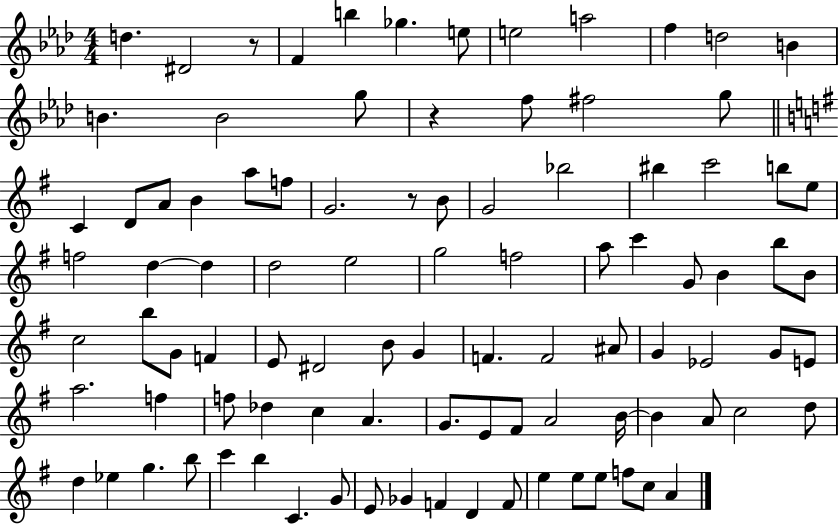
{
  \clef treble
  \numericTimeSignature
  \time 4/4
  \key aes \major
  d''4. dis'2 r8 | f'4 b''4 ges''4. e''8 | e''2 a''2 | f''4 d''2 b'4 | \break b'4. b'2 g''8 | r4 f''8 fis''2 g''8 | \bar "||" \break \key g \major c'4 d'8 a'8 b'4 a''8 f''8 | g'2. r8 b'8 | g'2 bes''2 | bis''4 c'''2 b''8 e''8 | \break f''2 d''4~ d''4 | d''2 e''2 | g''2 f''2 | a''8 c'''4 g'8 b'4 b''8 b'8 | \break c''2 b''8 g'8 f'4 | e'8 dis'2 b'8 g'4 | f'4. f'2 ais'8 | g'4 ees'2 g'8 e'8 | \break a''2. f''4 | f''8 des''4 c''4 a'4. | g'8. e'8 fis'8 a'2 b'16~ | b'4 a'8 c''2 d''8 | \break d''4 ees''4 g''4. b''8 | c'''4 b''4 c'4. g'8 | e'8 ges'4 f'4 d'4 f'8 | e''4 e''8 e''8 f''8 c''8 a'4 | \break \bar "|."
}